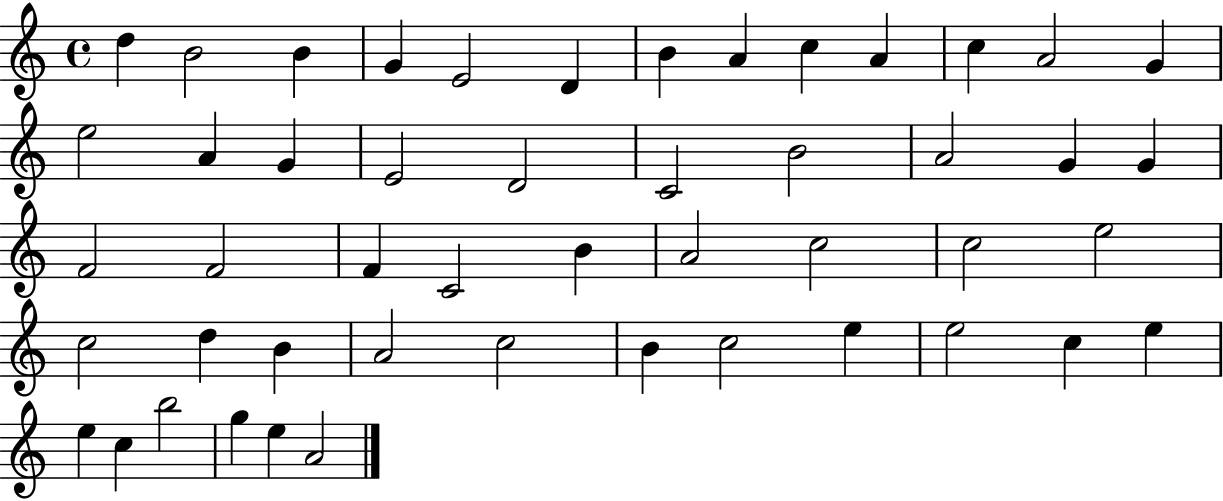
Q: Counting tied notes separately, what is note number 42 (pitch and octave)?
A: C5